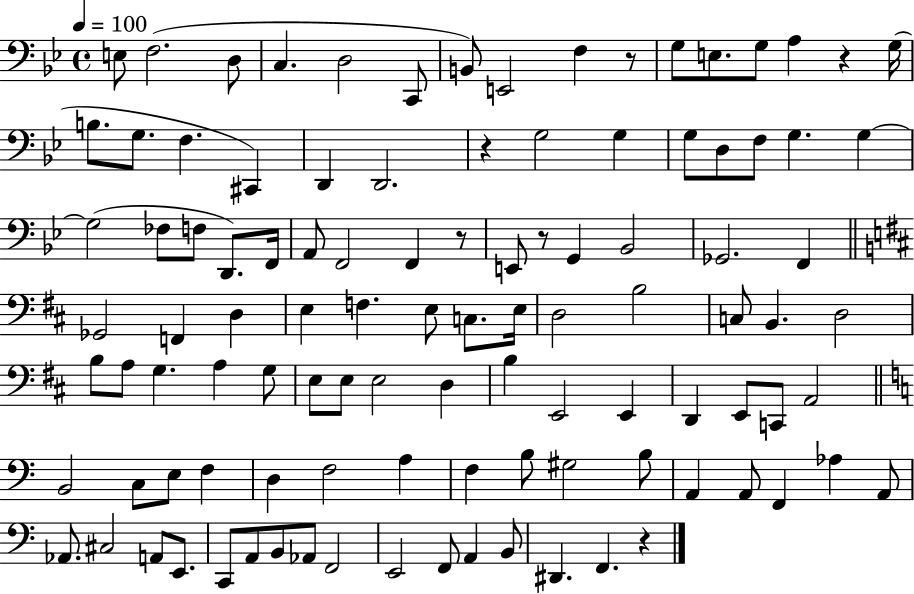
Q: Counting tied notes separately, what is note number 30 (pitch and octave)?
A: F3